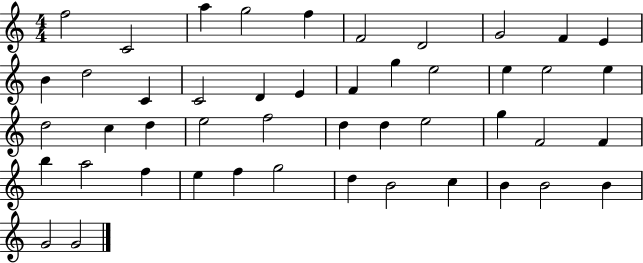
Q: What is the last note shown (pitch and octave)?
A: G4